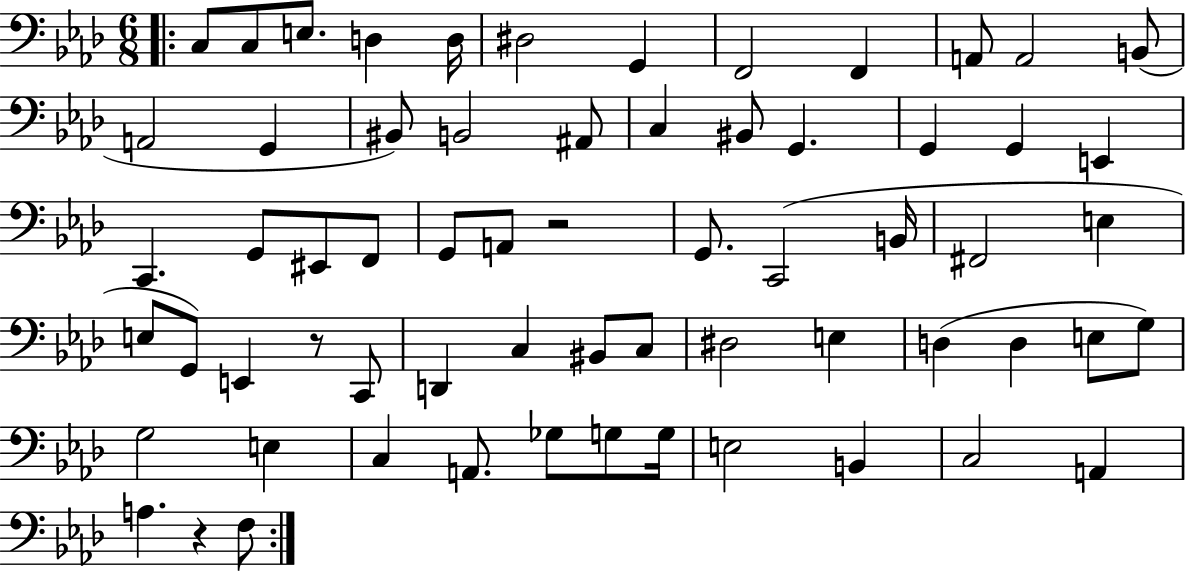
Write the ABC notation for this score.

X:1
T:
M:6/8
L:1/8
K:Ab clef=bass
|: C, C, =E,3/2 =D,2 =D,/2 | ^D,4 G,,2 | F,,4 F,,2 | =A,, =A,,4 (=B,, |
=A,,4 G,,2 | ^B,,) =B,,4 ^A,, | C,2 ^B,, G,,3 | G,,2 G,,2 =E,,2 |
C,,3 G,, ^E,, F,, | G,, =A,, z4 | G,,3/2 (C,,4 =B,,/2 | ^F,,4 =E,2 |
=E, G,,) =E,,2 z C,, | =D,,2 C,2 ^B,, C, | ^D,4 =E,2 | (=D,2 =D,2 =E, G,) |
G,4 =E,2 | C,2 =A,,3/2 _G, =G, =G,/2 | =E,4 =B,,2 | C,4 =A,,2 |
=A,3 z2 F, :|